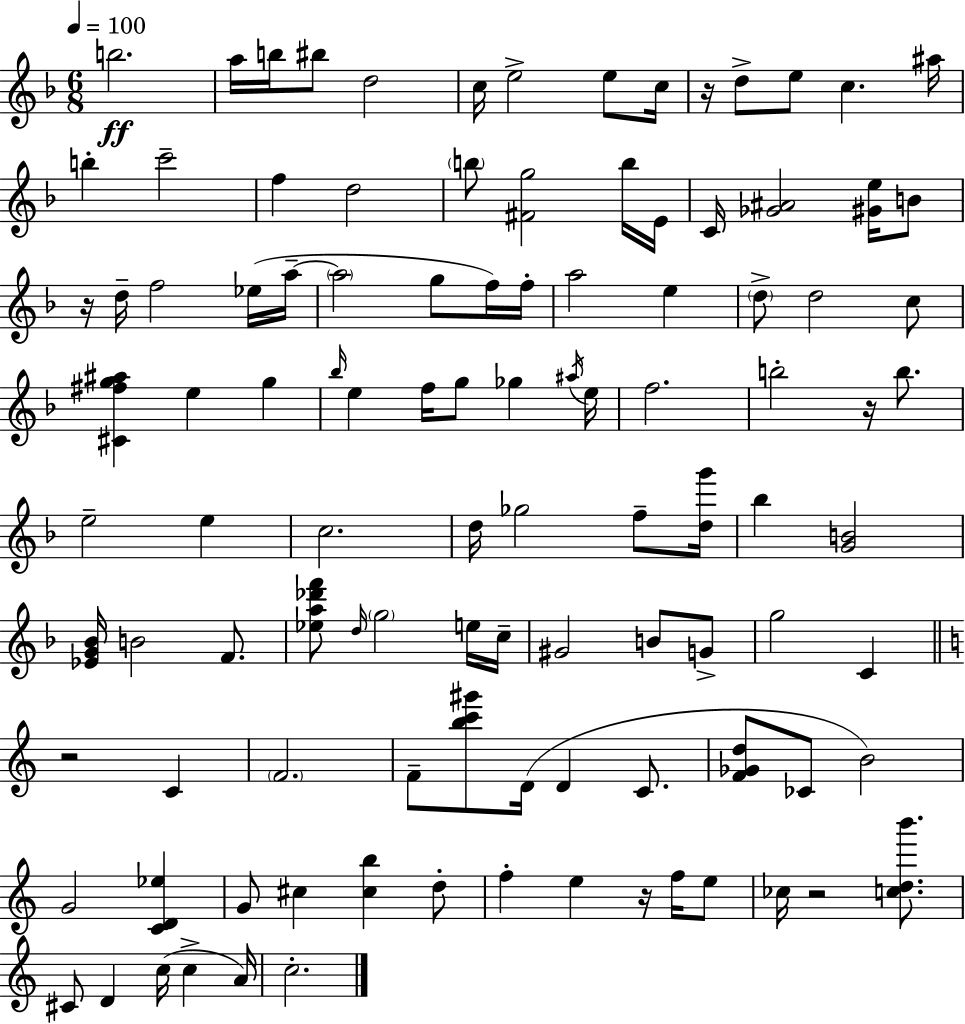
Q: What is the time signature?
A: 6/8